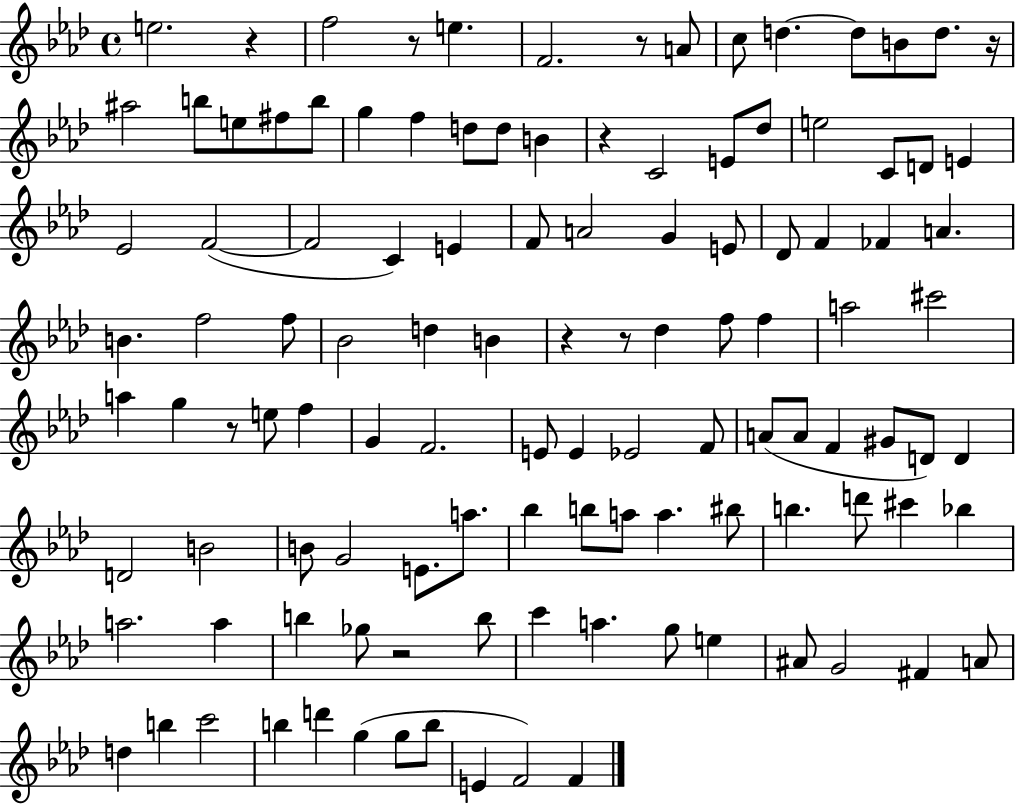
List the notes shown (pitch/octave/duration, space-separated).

E5/h. R/q F5/h R/e E5/q. F4/h. R/e A4/e C5/e D5/q. D5/e B4/e D5/e. R/s A#5/h B5/e E5/e F#5/e B5/e G5/q F5/q D5/e D5/e B4/q R/q C4/h E4/e Db5/e E5/h C4/e D4/e E4/q Eb4/h F4/h F4/h C4/q E4/q F4/e A4/h G4/q E4/e Db4/e F4/q Fb4/q A4/q. B4/q. F5/h F5/e Bb4/h D5/q B4/q R/q R/e Db5/q F5/e F5/q A5/h C#6/h A5/q G5/q R/e E5/e F5/q G4/q F4/h. E4/e E4/q Eb4/h F4/e A4/e A4/e F4/q G#4/e D4/e D4/q D4/h B4/h B4/e G4/h E4/e. A5/e. Bb5/q B5/e A5/e A5/q. B#5/e B5/q. D6/e C#6/q Bb5/q A5/h. A5/q B5/q Gb5/e R/h B5/e C6/q A5/q. G5/e E5/q A#4/e G4/h F#4/q A4/e D5/q B5/q C6/h B5/q D6/q G5/q G5/e B5/e E4/q F4/h F4/q